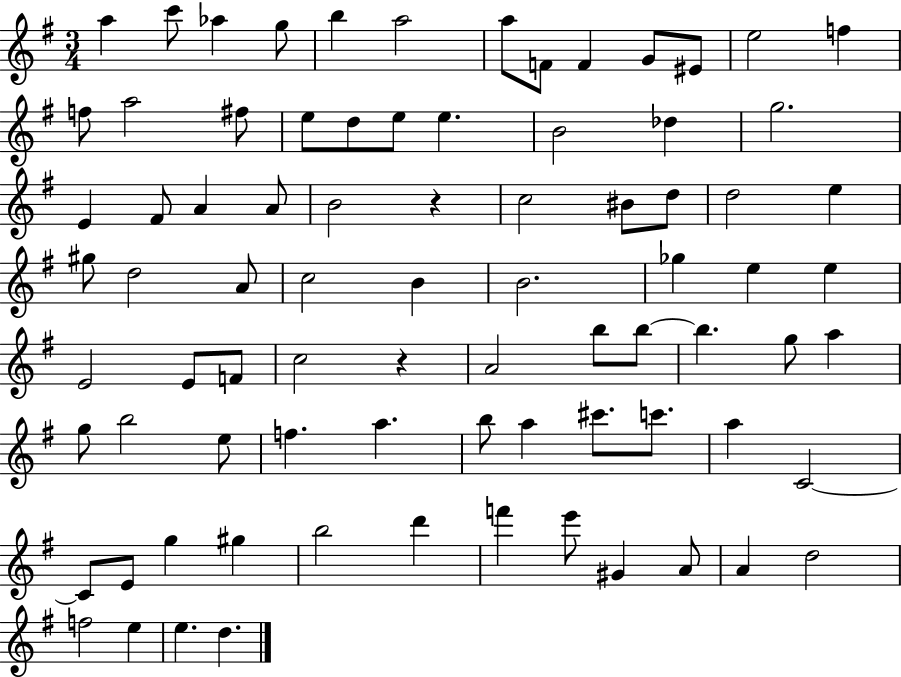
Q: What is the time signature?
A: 3/4